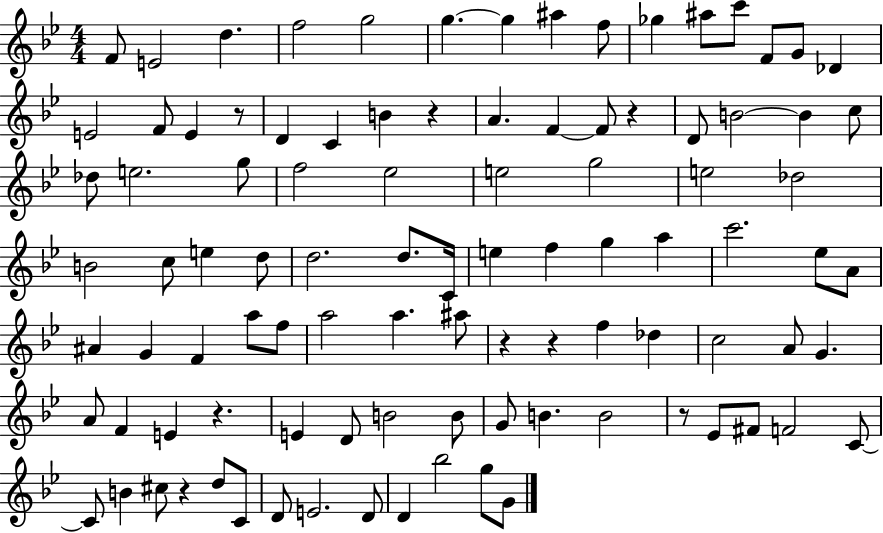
F4/e E4/h D5/q. F5/h G5/h G5/q. G5/q A#5/q F5/e Gb5/q A#5/e C6/e F4/e G4/e Db4/q E4/h F4/e E4/q R/e D4/q C4/q B4/q R/q A4/q. F4/q F4/e R/q D4/e B4/h B4/q C5/e Db5/e E5/h. G5/e F5/h Eb5/h E5/h G5/h E5/h Db5/h B4/h C5/e E5/q D5/e D5/h. D5/e. C4/s E5/q F5/q G5/q A5/q C6/h. Eb5/e A4/e A#4/q G4/q F4/q A5/e F5/e A5/h A5/q. A#5/e R/q R/q F5/q Db5/q C5/h A4/e G4/q. A4/e F4/q E4/q R/q. E4/q D4/e B4/h B4/e G4/e B4/q. B4/h R/e Eb4/e F#4/e F4/h C4/e C4/e B4/q C#5/e R/q D5/e C4/e D4/e E4/h. D4/e D4/q Bb5/h G5/e G4/e